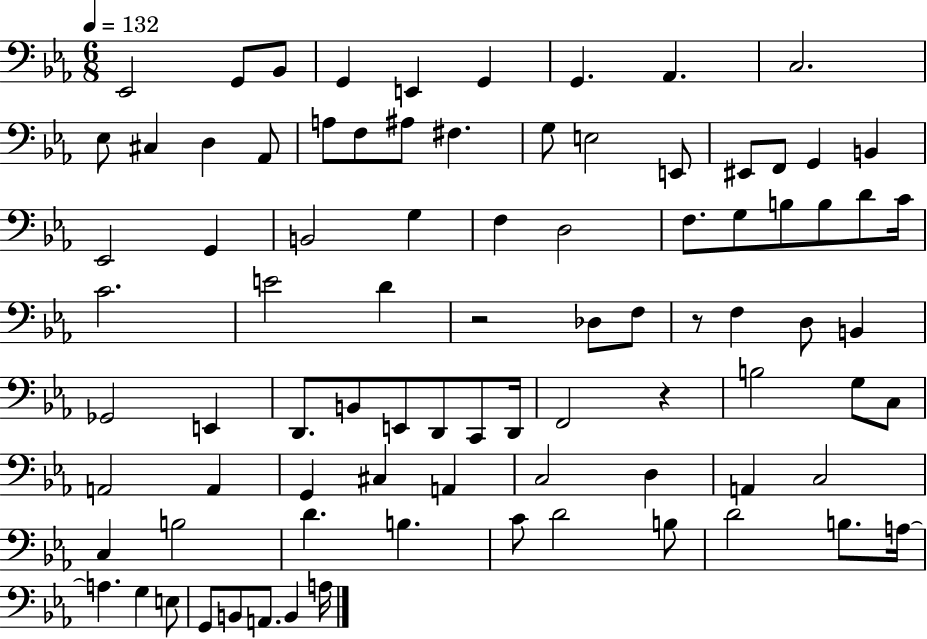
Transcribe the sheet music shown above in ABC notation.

X:1
T:
M:6/8
L:1/8
Q:1/4=132
K:Eb clef=bass
E,,4 G,, B,, | G,,2 =E,,2 G,,2 | G,,3 A,,3 | C,6 |
E, ^C,2 D,2 A,, | =A, F, ^A, ^F,3 | G, =E,4 =E,, | ^E,, F,, G,,2 =B,,2 |
E,,4 G,,2 | =B,,4 G,2 | F,2 D,4 | F,3/2 G, =B, =B, D C/2 |
C6 | =E4 D2 | z4 _D, F, | z F,2 D, =B,,2 |
_G,,4 =E,,2 | D,,3/2 =B,, =E,, D,, C,, D,,/2 | F,,4 z2 | =B,4 G, C, |
=A,,4 =A,,2 | G,,2 ^C,2 =A,,2 | C,4 D,2 | =A,,2 C,4 |
C,2 =B,4 | D3 =B,3 | C D4 =B, | D4 =B,3/2 =A,/2- |
=A,3 G,2 =E, | G,, =B,, =A,,3/2 =B,,2 =A,/2 |]